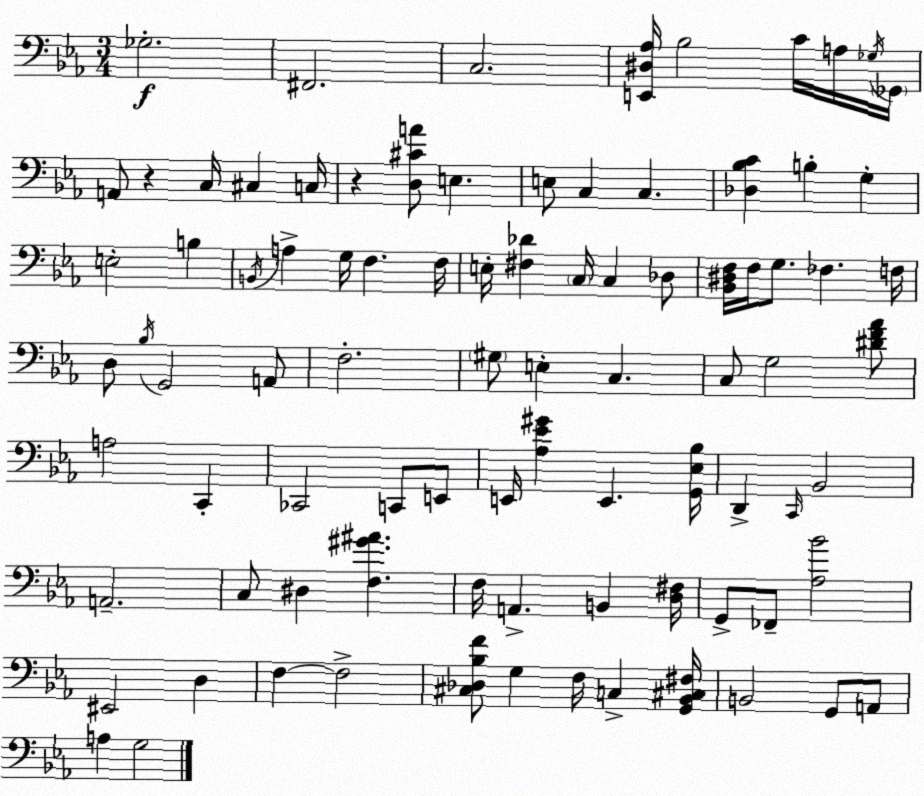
X:1
T:
M:3/4
L:1/8
K:Eb clef=bass
!f!._G,6 | ^F,,6 | C,6 | [=E,,^D,A,]/2 B,4 C/2 =A,/2 {/_G,/2} _G,,/2 |
=A,, z2 C,/2 ^C,2 =C,/2 | z2 [D,^C=A] =E,3 | =E, C,2 C,3 | [_D,B,C]2 .=B,2 .G,2 |
.=E,4 =B,2 | {/=B,,/2} !accent!=A,2 G,/2 F,3 F,/2 | .=E,/2 [^F,_D]2 C,/2 C,2 _D, | [B,,^D,F,]/2 F,/2 G,3/2 _F,3 =F,/2 |
D, {/B,/2} G,,4 =A,, | .F,6 | ^G, .=E,2 C,3 | C, G,4 [^DFA] |
=A,4 .C,,2 | _C,,4 =C,, =E,, | =E,,/2 [A,_E^G]2 =E,,3 [=G,,_E,B,]/2 | !accent!D,,2 {C,,/2} B,,4 |
!tenuto!=A,,6 | C, ^D,2 [F,^G^A]3 | F,/2 !accent!=A,,3 =B,,2 [D,^F,]/2 | !accent!G,, !tenuto!_F,, [A,B]4 |
^E,,4 D,2 | F,2- !accent!F,4 | [^C,_D,B,F] G,2 F,/2 !accent!=C,2 [G,,B,,^C,^F,]/2 | =B,,4 G,, =A,, |
=A,2 G,4 |]